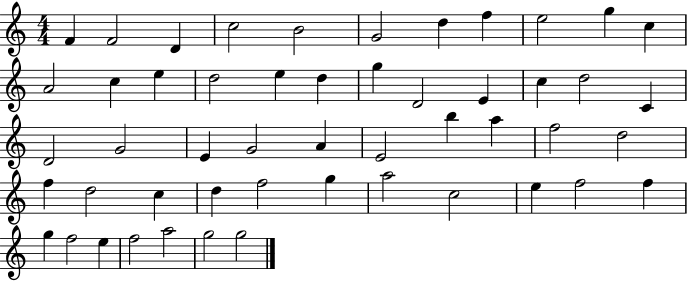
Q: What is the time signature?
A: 4/4